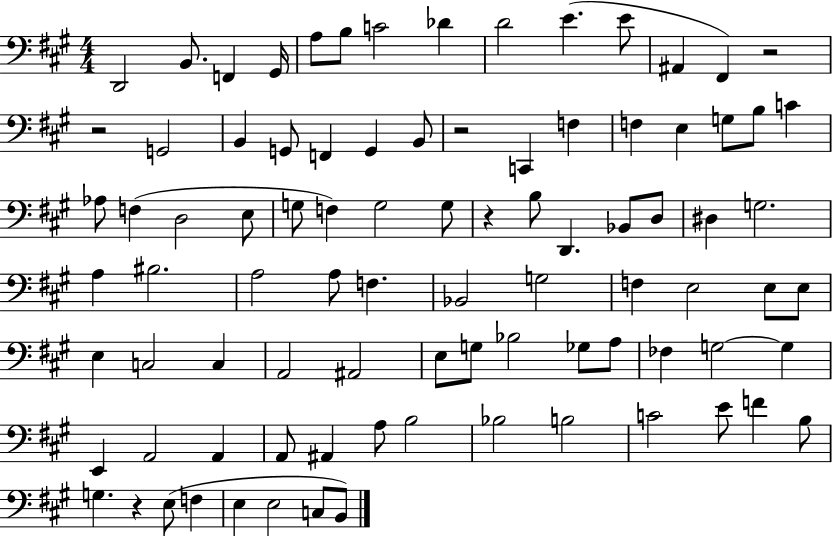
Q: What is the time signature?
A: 4/4